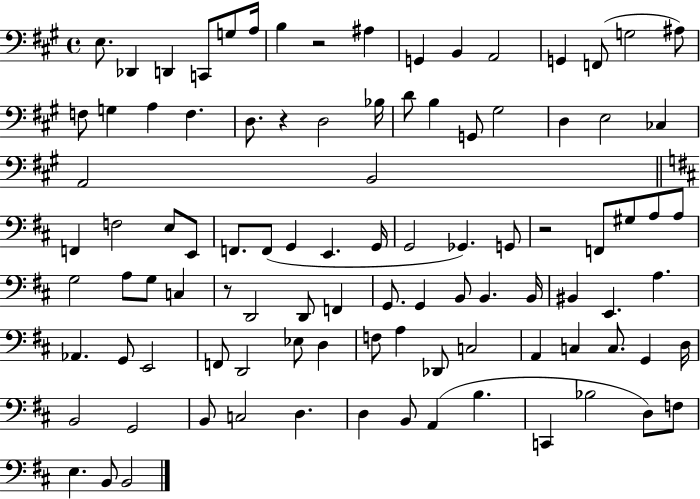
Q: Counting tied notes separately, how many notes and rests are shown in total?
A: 98